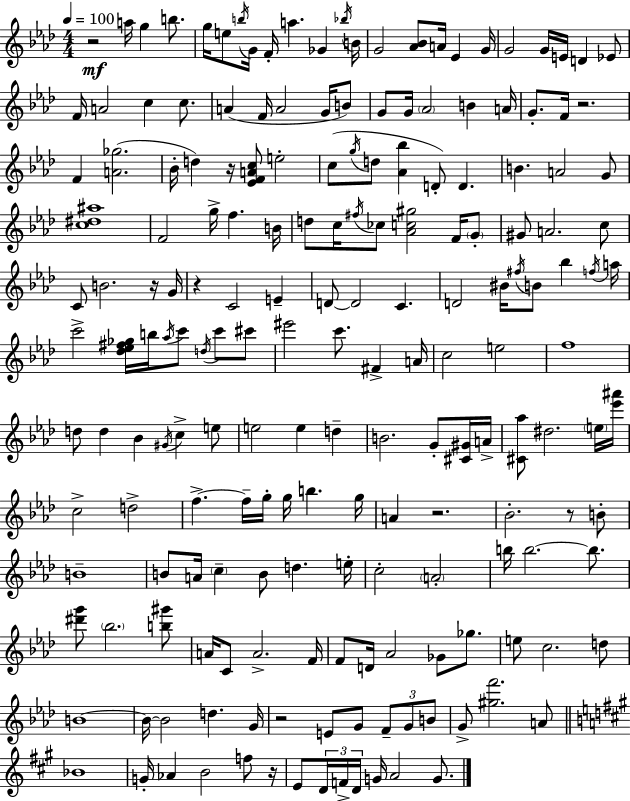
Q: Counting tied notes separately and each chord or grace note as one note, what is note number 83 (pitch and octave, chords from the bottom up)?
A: A5